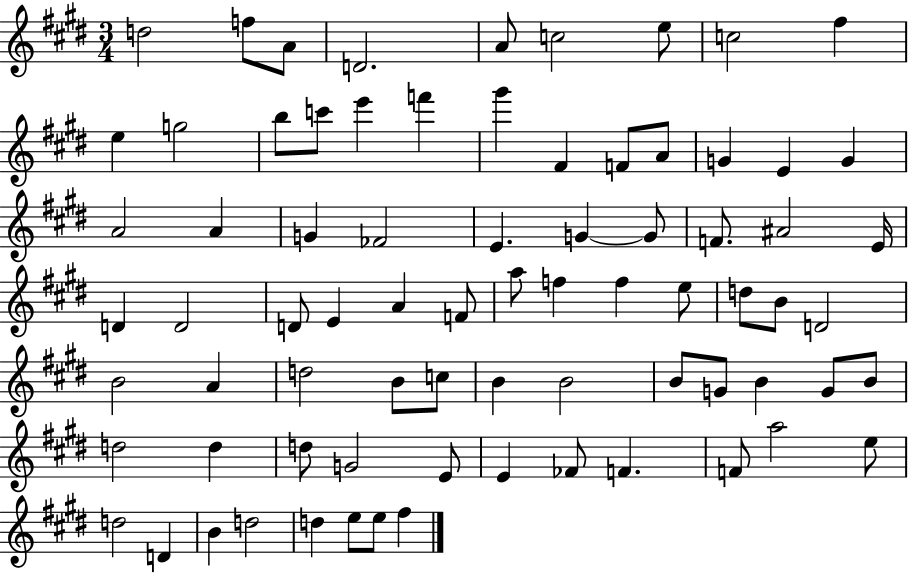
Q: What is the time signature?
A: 3/4